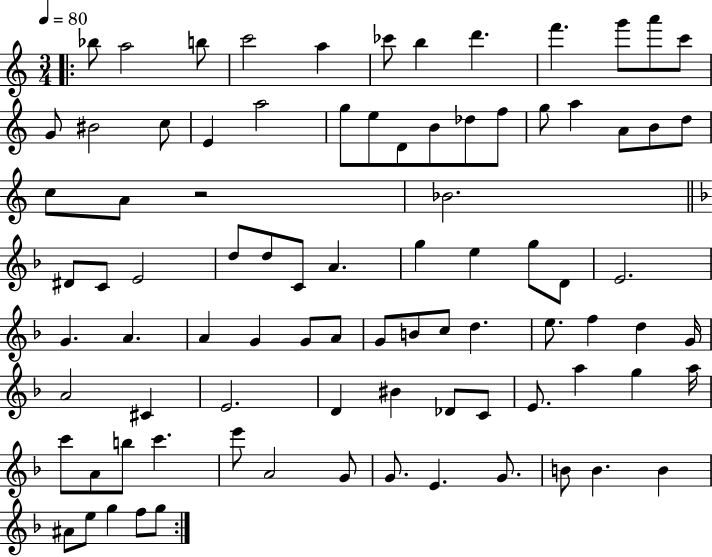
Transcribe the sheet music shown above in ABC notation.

X:1
T:
M:3/4
L:1/8
Q:1/4=80
K:C
|: _b a4 =b | c'4 a2 | _c' b2 d'3 | f'3 g' a' c' |
G ^B4 c | E2 a4 | g e D B _d f | g a2 A B d |
c A z4 | _B6 ||
K:F
^D C E4 | d d C A3 | g2 e2 g D | E6 |
G3 A3 | A2 G2 G A | G =B c d3 | e3/2 f2 d2 G/2 |
A4 ^C2 | E6 | D2 ^B2 _D C | E3/2 a2 g2 a/2 |
c' A =b c'3 | e' A4 G | G3/2 E3 G3/2 | =B =B3 =B2 |
^A e g2 f g :|